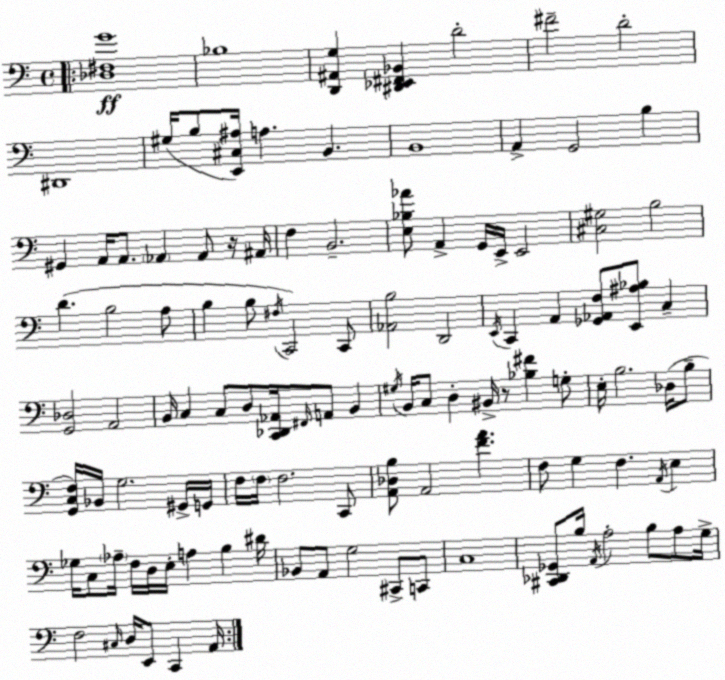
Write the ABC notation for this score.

X:1
T:
M:C
L:1/8
K:C clef=bass
|: !ff![_D,^F,G]8 | _B,8 | [D,,^A,,G,]2 [^D,,_E,,^F,,_B,,]2 .=D4 | !tenuto!^F4 .D4 |
^D,,8 | (^G,/2 B, [E,,^C,^A,]/2) =A,3 B,,3 | B,,8 | !accent!A,,2 G,,4 B,2 |
^G,,2 A,,/2 A,,3/2 _A,,2 _A,, z/2 ^A,,/2 | F,2 !tenuto!B,,6 | [E,_B,_A] !accent!=A,,2 G,,/2 !accent!E,,/2 E,,4 | [^C,^G,]4 B,4 |
(D3 B,4 A, | B,2 B, {/^F,/2} C,,4) C,, | [_A,,B,]4 D,,4 | {/E,,/2} C,,2 A,,2 [_G,,_A,,F,] [E,,^A,_B,] !tenuto!C,2 |
[G,,_D,]4 A,,4 | B,,/2 C,2 C, D, [C,,_D,,_A,,]/2 {^F,,/2} =A,, B,,2 | {/^G,/2} B,,/2 C, .D,2 !accent!^B,,/2 z [_B,^F]2 .=G, | .E,/2 B,6 (_D,/2 !tenuto!B, |
[G,,C,F,]/2) _B,,/2 G,6 !accent!^G,,/2 =G,,/2 | F,/2 F,/2 F,6 C,, | [A,,_D,B,] A,,4 [FA]3 | F, G,2 F,3 {/A,,/2} E,2 |
_G,/2 C, !tenuto!_A,/2 F,/2 D,/2 .E,/2 =A,2 B,2 ^D/2 | _B,, A,, G,4 !accent!^C,, =C,, | C,8 | [^C,,_D,,_G,,] B,/2 {/A,,/2} .A,4 B, A, !accent!=G,/2 |
F,4 {^C,/2} D,/2 E,, =C,,2 A,,/2 :|